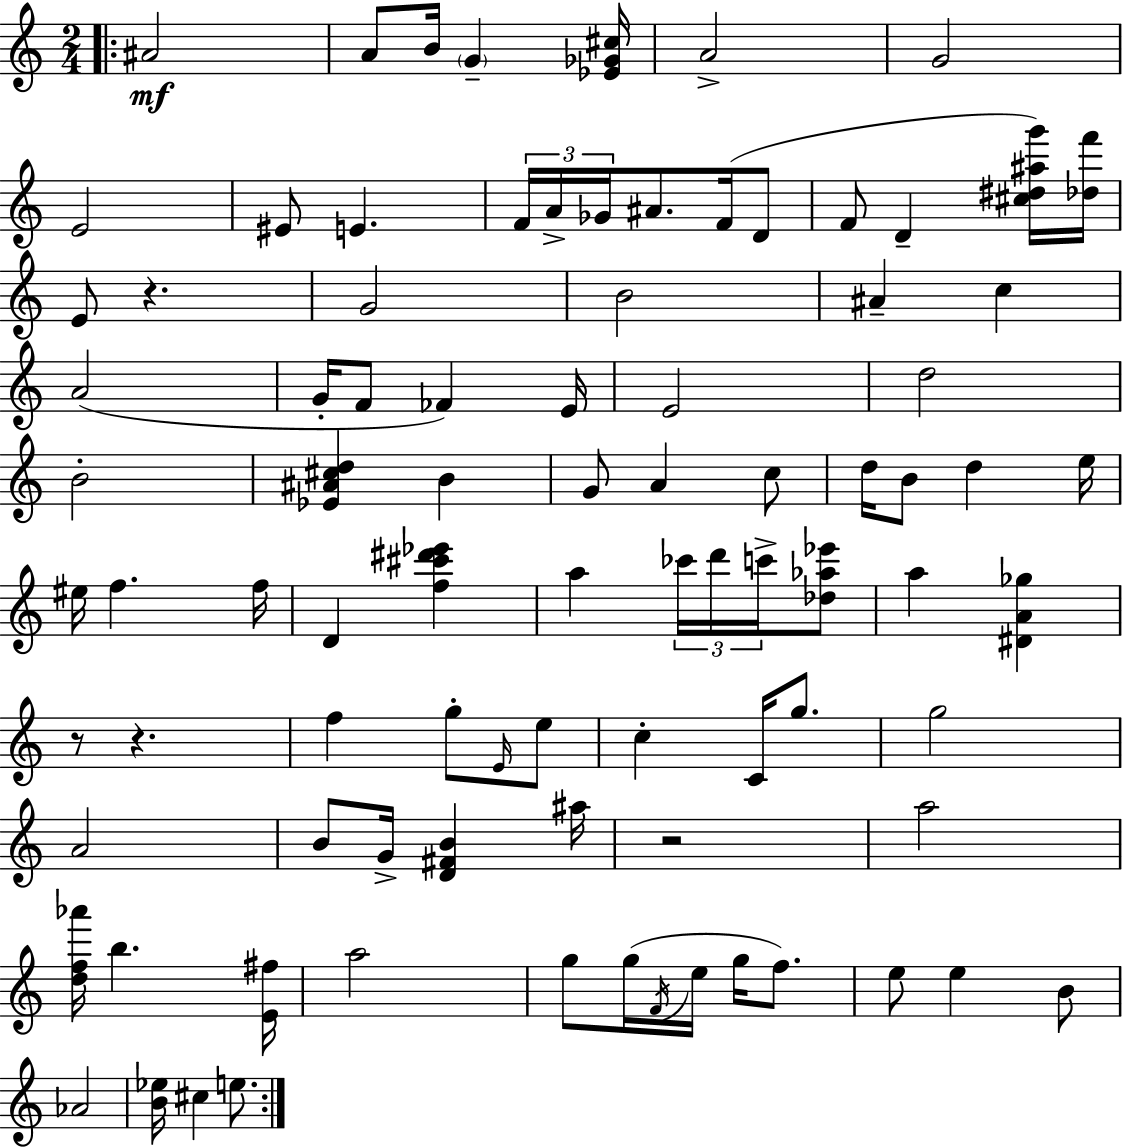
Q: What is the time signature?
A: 2/4